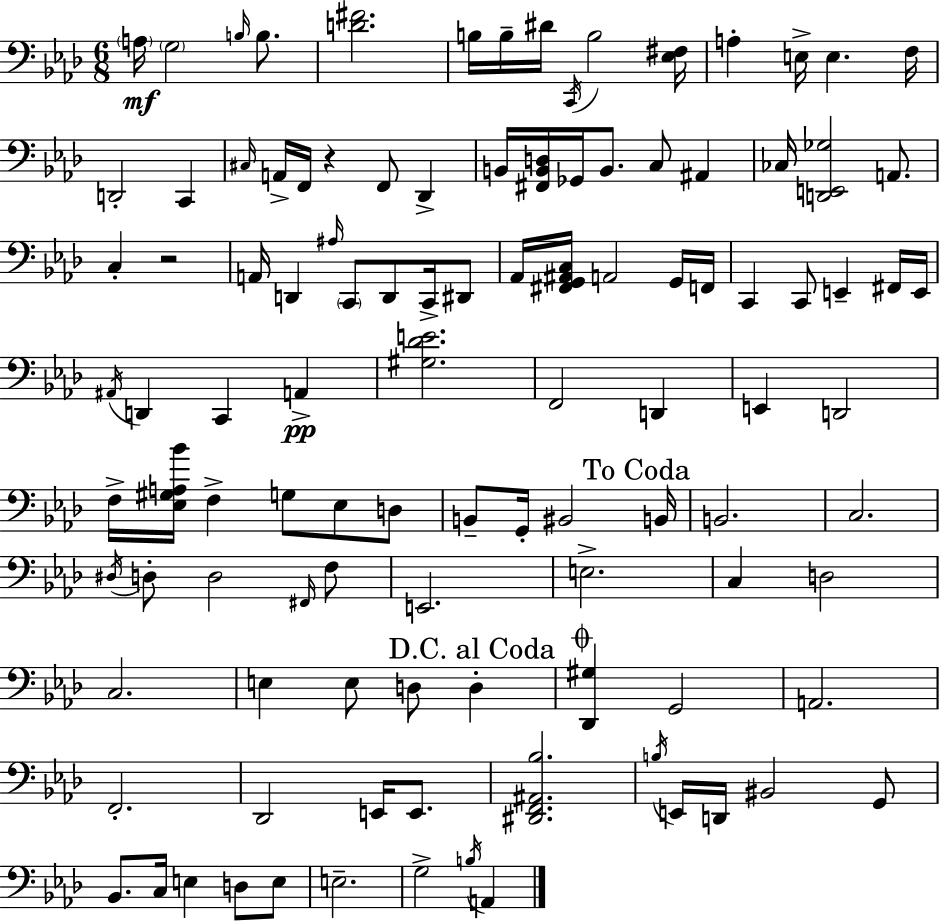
{
  \clef bass
  \numericTimeSignature
  \time 6/8
  \key aes \major
  \parenthesize a16\mf \parenthesize g2 \grace { b16 } b8. | <d' fis'>2. | b16 b16-- dis'16 \acciaccatura { c,16 } b2 <ees fis>16 | a4-. e16-> e4. f16 | \break d,2-. c,4 | \grace { cis16 } a,16-> f,16 r4 f,8 des,4-> | b,16 <fis, b, d>16 ges,16 b,8. c8 ais,4 | ces16 <d, e, ges>2 a,8. | \break c4-. r2 | a,16 d,4 \grace { ais16 } \parenthesize c,8 d,8 c,16-> dis,8 | aes,16 <fis, g, ais, c>16 a,2 g,16 f,16 | c,4 c,8 e,4-- fis,16 e,16 | \break \acciaccatura { ais,16 } d,4 c,4 a,4->\pp | <gis des' e'>2. | f,2 d,4 | e,4 d,2 | \break f16-> <ees gis a bes'>16 f4-> g8 ees8 d8 | b,8-- g,16-. bis,2 b,16 | \once \override Score.RehearsalMark.break-visibility = #begin-of-line-invisible \once \override Score.RehearsalMark.self-alignment-X = #RIGHT \mark "To Coda" b,2. | c2. | \break \acciaccatura { dis16 } d8-. d2 \grace { fis,16 } f8 | e,2. | e2.-> | c4 d2 | \break c2. | e4 e8 d8 d4-. | \once \override Score.RehearsalMark.break-visibility = #begin-of-line-invisible \once \override Score.RehearsalMark.self-alignment-X = #RIGHT \mark "D.C. al Coda" <>^\markup { \musicglyph "scripts.coda" } <des, gis>4 g,2 | a,2. | \break f,2.-. | des,2 e,16 e,8. | <dis, f, ais, bes>2. | \acciaccatura { b16 } e,16 d,16 bis,2 g,8 | \break bes,8. c16 e4 d8 e8 | e2.-- | g2-> \acciaccatura { b16 } a,4 | \bar "|."
}